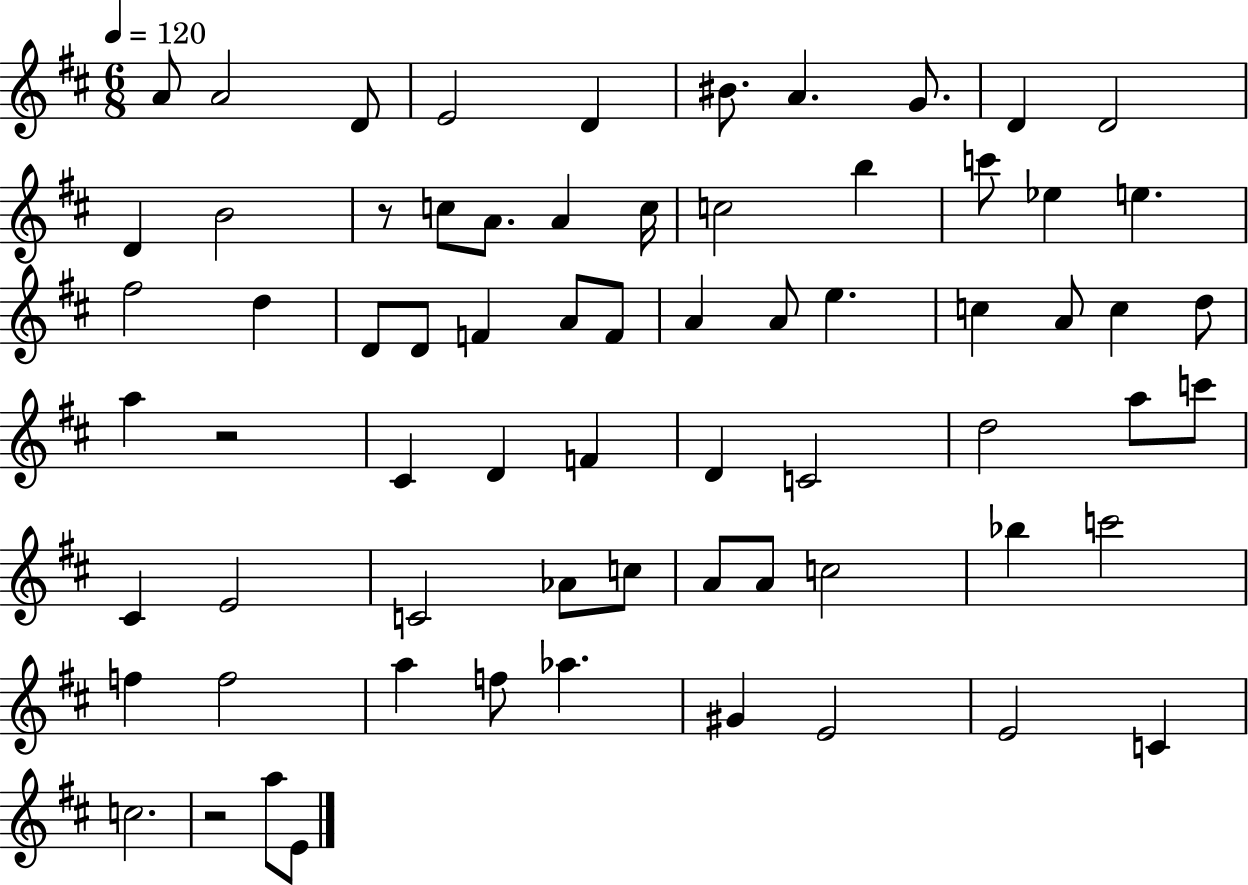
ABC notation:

X:1
T:
M:6/8
L:1/8
Q:1/4=120
K:D
A A4 D | E4 D2 | ^B3/2 A3 G3/2 | D2 D4 |
D2 B4 | z =c A3/2 A2 =c/2 | =c4 b2 | =c' _e2 =e3 |
f4 d2 | D D =F2 A =F | A2 A e3 | =c2 A =c2 d |
a2 z4 | C2 D2 =F2 | D2 =C4 | d4 a =c' |
C2 E4 | =C4 _A =c | A A =c4 | _b2 =c'4 |
=f2 =f4 | a2 =f _a3 | ^G2 E4 | E4 =C2 |
=c6 | z4 a E |]